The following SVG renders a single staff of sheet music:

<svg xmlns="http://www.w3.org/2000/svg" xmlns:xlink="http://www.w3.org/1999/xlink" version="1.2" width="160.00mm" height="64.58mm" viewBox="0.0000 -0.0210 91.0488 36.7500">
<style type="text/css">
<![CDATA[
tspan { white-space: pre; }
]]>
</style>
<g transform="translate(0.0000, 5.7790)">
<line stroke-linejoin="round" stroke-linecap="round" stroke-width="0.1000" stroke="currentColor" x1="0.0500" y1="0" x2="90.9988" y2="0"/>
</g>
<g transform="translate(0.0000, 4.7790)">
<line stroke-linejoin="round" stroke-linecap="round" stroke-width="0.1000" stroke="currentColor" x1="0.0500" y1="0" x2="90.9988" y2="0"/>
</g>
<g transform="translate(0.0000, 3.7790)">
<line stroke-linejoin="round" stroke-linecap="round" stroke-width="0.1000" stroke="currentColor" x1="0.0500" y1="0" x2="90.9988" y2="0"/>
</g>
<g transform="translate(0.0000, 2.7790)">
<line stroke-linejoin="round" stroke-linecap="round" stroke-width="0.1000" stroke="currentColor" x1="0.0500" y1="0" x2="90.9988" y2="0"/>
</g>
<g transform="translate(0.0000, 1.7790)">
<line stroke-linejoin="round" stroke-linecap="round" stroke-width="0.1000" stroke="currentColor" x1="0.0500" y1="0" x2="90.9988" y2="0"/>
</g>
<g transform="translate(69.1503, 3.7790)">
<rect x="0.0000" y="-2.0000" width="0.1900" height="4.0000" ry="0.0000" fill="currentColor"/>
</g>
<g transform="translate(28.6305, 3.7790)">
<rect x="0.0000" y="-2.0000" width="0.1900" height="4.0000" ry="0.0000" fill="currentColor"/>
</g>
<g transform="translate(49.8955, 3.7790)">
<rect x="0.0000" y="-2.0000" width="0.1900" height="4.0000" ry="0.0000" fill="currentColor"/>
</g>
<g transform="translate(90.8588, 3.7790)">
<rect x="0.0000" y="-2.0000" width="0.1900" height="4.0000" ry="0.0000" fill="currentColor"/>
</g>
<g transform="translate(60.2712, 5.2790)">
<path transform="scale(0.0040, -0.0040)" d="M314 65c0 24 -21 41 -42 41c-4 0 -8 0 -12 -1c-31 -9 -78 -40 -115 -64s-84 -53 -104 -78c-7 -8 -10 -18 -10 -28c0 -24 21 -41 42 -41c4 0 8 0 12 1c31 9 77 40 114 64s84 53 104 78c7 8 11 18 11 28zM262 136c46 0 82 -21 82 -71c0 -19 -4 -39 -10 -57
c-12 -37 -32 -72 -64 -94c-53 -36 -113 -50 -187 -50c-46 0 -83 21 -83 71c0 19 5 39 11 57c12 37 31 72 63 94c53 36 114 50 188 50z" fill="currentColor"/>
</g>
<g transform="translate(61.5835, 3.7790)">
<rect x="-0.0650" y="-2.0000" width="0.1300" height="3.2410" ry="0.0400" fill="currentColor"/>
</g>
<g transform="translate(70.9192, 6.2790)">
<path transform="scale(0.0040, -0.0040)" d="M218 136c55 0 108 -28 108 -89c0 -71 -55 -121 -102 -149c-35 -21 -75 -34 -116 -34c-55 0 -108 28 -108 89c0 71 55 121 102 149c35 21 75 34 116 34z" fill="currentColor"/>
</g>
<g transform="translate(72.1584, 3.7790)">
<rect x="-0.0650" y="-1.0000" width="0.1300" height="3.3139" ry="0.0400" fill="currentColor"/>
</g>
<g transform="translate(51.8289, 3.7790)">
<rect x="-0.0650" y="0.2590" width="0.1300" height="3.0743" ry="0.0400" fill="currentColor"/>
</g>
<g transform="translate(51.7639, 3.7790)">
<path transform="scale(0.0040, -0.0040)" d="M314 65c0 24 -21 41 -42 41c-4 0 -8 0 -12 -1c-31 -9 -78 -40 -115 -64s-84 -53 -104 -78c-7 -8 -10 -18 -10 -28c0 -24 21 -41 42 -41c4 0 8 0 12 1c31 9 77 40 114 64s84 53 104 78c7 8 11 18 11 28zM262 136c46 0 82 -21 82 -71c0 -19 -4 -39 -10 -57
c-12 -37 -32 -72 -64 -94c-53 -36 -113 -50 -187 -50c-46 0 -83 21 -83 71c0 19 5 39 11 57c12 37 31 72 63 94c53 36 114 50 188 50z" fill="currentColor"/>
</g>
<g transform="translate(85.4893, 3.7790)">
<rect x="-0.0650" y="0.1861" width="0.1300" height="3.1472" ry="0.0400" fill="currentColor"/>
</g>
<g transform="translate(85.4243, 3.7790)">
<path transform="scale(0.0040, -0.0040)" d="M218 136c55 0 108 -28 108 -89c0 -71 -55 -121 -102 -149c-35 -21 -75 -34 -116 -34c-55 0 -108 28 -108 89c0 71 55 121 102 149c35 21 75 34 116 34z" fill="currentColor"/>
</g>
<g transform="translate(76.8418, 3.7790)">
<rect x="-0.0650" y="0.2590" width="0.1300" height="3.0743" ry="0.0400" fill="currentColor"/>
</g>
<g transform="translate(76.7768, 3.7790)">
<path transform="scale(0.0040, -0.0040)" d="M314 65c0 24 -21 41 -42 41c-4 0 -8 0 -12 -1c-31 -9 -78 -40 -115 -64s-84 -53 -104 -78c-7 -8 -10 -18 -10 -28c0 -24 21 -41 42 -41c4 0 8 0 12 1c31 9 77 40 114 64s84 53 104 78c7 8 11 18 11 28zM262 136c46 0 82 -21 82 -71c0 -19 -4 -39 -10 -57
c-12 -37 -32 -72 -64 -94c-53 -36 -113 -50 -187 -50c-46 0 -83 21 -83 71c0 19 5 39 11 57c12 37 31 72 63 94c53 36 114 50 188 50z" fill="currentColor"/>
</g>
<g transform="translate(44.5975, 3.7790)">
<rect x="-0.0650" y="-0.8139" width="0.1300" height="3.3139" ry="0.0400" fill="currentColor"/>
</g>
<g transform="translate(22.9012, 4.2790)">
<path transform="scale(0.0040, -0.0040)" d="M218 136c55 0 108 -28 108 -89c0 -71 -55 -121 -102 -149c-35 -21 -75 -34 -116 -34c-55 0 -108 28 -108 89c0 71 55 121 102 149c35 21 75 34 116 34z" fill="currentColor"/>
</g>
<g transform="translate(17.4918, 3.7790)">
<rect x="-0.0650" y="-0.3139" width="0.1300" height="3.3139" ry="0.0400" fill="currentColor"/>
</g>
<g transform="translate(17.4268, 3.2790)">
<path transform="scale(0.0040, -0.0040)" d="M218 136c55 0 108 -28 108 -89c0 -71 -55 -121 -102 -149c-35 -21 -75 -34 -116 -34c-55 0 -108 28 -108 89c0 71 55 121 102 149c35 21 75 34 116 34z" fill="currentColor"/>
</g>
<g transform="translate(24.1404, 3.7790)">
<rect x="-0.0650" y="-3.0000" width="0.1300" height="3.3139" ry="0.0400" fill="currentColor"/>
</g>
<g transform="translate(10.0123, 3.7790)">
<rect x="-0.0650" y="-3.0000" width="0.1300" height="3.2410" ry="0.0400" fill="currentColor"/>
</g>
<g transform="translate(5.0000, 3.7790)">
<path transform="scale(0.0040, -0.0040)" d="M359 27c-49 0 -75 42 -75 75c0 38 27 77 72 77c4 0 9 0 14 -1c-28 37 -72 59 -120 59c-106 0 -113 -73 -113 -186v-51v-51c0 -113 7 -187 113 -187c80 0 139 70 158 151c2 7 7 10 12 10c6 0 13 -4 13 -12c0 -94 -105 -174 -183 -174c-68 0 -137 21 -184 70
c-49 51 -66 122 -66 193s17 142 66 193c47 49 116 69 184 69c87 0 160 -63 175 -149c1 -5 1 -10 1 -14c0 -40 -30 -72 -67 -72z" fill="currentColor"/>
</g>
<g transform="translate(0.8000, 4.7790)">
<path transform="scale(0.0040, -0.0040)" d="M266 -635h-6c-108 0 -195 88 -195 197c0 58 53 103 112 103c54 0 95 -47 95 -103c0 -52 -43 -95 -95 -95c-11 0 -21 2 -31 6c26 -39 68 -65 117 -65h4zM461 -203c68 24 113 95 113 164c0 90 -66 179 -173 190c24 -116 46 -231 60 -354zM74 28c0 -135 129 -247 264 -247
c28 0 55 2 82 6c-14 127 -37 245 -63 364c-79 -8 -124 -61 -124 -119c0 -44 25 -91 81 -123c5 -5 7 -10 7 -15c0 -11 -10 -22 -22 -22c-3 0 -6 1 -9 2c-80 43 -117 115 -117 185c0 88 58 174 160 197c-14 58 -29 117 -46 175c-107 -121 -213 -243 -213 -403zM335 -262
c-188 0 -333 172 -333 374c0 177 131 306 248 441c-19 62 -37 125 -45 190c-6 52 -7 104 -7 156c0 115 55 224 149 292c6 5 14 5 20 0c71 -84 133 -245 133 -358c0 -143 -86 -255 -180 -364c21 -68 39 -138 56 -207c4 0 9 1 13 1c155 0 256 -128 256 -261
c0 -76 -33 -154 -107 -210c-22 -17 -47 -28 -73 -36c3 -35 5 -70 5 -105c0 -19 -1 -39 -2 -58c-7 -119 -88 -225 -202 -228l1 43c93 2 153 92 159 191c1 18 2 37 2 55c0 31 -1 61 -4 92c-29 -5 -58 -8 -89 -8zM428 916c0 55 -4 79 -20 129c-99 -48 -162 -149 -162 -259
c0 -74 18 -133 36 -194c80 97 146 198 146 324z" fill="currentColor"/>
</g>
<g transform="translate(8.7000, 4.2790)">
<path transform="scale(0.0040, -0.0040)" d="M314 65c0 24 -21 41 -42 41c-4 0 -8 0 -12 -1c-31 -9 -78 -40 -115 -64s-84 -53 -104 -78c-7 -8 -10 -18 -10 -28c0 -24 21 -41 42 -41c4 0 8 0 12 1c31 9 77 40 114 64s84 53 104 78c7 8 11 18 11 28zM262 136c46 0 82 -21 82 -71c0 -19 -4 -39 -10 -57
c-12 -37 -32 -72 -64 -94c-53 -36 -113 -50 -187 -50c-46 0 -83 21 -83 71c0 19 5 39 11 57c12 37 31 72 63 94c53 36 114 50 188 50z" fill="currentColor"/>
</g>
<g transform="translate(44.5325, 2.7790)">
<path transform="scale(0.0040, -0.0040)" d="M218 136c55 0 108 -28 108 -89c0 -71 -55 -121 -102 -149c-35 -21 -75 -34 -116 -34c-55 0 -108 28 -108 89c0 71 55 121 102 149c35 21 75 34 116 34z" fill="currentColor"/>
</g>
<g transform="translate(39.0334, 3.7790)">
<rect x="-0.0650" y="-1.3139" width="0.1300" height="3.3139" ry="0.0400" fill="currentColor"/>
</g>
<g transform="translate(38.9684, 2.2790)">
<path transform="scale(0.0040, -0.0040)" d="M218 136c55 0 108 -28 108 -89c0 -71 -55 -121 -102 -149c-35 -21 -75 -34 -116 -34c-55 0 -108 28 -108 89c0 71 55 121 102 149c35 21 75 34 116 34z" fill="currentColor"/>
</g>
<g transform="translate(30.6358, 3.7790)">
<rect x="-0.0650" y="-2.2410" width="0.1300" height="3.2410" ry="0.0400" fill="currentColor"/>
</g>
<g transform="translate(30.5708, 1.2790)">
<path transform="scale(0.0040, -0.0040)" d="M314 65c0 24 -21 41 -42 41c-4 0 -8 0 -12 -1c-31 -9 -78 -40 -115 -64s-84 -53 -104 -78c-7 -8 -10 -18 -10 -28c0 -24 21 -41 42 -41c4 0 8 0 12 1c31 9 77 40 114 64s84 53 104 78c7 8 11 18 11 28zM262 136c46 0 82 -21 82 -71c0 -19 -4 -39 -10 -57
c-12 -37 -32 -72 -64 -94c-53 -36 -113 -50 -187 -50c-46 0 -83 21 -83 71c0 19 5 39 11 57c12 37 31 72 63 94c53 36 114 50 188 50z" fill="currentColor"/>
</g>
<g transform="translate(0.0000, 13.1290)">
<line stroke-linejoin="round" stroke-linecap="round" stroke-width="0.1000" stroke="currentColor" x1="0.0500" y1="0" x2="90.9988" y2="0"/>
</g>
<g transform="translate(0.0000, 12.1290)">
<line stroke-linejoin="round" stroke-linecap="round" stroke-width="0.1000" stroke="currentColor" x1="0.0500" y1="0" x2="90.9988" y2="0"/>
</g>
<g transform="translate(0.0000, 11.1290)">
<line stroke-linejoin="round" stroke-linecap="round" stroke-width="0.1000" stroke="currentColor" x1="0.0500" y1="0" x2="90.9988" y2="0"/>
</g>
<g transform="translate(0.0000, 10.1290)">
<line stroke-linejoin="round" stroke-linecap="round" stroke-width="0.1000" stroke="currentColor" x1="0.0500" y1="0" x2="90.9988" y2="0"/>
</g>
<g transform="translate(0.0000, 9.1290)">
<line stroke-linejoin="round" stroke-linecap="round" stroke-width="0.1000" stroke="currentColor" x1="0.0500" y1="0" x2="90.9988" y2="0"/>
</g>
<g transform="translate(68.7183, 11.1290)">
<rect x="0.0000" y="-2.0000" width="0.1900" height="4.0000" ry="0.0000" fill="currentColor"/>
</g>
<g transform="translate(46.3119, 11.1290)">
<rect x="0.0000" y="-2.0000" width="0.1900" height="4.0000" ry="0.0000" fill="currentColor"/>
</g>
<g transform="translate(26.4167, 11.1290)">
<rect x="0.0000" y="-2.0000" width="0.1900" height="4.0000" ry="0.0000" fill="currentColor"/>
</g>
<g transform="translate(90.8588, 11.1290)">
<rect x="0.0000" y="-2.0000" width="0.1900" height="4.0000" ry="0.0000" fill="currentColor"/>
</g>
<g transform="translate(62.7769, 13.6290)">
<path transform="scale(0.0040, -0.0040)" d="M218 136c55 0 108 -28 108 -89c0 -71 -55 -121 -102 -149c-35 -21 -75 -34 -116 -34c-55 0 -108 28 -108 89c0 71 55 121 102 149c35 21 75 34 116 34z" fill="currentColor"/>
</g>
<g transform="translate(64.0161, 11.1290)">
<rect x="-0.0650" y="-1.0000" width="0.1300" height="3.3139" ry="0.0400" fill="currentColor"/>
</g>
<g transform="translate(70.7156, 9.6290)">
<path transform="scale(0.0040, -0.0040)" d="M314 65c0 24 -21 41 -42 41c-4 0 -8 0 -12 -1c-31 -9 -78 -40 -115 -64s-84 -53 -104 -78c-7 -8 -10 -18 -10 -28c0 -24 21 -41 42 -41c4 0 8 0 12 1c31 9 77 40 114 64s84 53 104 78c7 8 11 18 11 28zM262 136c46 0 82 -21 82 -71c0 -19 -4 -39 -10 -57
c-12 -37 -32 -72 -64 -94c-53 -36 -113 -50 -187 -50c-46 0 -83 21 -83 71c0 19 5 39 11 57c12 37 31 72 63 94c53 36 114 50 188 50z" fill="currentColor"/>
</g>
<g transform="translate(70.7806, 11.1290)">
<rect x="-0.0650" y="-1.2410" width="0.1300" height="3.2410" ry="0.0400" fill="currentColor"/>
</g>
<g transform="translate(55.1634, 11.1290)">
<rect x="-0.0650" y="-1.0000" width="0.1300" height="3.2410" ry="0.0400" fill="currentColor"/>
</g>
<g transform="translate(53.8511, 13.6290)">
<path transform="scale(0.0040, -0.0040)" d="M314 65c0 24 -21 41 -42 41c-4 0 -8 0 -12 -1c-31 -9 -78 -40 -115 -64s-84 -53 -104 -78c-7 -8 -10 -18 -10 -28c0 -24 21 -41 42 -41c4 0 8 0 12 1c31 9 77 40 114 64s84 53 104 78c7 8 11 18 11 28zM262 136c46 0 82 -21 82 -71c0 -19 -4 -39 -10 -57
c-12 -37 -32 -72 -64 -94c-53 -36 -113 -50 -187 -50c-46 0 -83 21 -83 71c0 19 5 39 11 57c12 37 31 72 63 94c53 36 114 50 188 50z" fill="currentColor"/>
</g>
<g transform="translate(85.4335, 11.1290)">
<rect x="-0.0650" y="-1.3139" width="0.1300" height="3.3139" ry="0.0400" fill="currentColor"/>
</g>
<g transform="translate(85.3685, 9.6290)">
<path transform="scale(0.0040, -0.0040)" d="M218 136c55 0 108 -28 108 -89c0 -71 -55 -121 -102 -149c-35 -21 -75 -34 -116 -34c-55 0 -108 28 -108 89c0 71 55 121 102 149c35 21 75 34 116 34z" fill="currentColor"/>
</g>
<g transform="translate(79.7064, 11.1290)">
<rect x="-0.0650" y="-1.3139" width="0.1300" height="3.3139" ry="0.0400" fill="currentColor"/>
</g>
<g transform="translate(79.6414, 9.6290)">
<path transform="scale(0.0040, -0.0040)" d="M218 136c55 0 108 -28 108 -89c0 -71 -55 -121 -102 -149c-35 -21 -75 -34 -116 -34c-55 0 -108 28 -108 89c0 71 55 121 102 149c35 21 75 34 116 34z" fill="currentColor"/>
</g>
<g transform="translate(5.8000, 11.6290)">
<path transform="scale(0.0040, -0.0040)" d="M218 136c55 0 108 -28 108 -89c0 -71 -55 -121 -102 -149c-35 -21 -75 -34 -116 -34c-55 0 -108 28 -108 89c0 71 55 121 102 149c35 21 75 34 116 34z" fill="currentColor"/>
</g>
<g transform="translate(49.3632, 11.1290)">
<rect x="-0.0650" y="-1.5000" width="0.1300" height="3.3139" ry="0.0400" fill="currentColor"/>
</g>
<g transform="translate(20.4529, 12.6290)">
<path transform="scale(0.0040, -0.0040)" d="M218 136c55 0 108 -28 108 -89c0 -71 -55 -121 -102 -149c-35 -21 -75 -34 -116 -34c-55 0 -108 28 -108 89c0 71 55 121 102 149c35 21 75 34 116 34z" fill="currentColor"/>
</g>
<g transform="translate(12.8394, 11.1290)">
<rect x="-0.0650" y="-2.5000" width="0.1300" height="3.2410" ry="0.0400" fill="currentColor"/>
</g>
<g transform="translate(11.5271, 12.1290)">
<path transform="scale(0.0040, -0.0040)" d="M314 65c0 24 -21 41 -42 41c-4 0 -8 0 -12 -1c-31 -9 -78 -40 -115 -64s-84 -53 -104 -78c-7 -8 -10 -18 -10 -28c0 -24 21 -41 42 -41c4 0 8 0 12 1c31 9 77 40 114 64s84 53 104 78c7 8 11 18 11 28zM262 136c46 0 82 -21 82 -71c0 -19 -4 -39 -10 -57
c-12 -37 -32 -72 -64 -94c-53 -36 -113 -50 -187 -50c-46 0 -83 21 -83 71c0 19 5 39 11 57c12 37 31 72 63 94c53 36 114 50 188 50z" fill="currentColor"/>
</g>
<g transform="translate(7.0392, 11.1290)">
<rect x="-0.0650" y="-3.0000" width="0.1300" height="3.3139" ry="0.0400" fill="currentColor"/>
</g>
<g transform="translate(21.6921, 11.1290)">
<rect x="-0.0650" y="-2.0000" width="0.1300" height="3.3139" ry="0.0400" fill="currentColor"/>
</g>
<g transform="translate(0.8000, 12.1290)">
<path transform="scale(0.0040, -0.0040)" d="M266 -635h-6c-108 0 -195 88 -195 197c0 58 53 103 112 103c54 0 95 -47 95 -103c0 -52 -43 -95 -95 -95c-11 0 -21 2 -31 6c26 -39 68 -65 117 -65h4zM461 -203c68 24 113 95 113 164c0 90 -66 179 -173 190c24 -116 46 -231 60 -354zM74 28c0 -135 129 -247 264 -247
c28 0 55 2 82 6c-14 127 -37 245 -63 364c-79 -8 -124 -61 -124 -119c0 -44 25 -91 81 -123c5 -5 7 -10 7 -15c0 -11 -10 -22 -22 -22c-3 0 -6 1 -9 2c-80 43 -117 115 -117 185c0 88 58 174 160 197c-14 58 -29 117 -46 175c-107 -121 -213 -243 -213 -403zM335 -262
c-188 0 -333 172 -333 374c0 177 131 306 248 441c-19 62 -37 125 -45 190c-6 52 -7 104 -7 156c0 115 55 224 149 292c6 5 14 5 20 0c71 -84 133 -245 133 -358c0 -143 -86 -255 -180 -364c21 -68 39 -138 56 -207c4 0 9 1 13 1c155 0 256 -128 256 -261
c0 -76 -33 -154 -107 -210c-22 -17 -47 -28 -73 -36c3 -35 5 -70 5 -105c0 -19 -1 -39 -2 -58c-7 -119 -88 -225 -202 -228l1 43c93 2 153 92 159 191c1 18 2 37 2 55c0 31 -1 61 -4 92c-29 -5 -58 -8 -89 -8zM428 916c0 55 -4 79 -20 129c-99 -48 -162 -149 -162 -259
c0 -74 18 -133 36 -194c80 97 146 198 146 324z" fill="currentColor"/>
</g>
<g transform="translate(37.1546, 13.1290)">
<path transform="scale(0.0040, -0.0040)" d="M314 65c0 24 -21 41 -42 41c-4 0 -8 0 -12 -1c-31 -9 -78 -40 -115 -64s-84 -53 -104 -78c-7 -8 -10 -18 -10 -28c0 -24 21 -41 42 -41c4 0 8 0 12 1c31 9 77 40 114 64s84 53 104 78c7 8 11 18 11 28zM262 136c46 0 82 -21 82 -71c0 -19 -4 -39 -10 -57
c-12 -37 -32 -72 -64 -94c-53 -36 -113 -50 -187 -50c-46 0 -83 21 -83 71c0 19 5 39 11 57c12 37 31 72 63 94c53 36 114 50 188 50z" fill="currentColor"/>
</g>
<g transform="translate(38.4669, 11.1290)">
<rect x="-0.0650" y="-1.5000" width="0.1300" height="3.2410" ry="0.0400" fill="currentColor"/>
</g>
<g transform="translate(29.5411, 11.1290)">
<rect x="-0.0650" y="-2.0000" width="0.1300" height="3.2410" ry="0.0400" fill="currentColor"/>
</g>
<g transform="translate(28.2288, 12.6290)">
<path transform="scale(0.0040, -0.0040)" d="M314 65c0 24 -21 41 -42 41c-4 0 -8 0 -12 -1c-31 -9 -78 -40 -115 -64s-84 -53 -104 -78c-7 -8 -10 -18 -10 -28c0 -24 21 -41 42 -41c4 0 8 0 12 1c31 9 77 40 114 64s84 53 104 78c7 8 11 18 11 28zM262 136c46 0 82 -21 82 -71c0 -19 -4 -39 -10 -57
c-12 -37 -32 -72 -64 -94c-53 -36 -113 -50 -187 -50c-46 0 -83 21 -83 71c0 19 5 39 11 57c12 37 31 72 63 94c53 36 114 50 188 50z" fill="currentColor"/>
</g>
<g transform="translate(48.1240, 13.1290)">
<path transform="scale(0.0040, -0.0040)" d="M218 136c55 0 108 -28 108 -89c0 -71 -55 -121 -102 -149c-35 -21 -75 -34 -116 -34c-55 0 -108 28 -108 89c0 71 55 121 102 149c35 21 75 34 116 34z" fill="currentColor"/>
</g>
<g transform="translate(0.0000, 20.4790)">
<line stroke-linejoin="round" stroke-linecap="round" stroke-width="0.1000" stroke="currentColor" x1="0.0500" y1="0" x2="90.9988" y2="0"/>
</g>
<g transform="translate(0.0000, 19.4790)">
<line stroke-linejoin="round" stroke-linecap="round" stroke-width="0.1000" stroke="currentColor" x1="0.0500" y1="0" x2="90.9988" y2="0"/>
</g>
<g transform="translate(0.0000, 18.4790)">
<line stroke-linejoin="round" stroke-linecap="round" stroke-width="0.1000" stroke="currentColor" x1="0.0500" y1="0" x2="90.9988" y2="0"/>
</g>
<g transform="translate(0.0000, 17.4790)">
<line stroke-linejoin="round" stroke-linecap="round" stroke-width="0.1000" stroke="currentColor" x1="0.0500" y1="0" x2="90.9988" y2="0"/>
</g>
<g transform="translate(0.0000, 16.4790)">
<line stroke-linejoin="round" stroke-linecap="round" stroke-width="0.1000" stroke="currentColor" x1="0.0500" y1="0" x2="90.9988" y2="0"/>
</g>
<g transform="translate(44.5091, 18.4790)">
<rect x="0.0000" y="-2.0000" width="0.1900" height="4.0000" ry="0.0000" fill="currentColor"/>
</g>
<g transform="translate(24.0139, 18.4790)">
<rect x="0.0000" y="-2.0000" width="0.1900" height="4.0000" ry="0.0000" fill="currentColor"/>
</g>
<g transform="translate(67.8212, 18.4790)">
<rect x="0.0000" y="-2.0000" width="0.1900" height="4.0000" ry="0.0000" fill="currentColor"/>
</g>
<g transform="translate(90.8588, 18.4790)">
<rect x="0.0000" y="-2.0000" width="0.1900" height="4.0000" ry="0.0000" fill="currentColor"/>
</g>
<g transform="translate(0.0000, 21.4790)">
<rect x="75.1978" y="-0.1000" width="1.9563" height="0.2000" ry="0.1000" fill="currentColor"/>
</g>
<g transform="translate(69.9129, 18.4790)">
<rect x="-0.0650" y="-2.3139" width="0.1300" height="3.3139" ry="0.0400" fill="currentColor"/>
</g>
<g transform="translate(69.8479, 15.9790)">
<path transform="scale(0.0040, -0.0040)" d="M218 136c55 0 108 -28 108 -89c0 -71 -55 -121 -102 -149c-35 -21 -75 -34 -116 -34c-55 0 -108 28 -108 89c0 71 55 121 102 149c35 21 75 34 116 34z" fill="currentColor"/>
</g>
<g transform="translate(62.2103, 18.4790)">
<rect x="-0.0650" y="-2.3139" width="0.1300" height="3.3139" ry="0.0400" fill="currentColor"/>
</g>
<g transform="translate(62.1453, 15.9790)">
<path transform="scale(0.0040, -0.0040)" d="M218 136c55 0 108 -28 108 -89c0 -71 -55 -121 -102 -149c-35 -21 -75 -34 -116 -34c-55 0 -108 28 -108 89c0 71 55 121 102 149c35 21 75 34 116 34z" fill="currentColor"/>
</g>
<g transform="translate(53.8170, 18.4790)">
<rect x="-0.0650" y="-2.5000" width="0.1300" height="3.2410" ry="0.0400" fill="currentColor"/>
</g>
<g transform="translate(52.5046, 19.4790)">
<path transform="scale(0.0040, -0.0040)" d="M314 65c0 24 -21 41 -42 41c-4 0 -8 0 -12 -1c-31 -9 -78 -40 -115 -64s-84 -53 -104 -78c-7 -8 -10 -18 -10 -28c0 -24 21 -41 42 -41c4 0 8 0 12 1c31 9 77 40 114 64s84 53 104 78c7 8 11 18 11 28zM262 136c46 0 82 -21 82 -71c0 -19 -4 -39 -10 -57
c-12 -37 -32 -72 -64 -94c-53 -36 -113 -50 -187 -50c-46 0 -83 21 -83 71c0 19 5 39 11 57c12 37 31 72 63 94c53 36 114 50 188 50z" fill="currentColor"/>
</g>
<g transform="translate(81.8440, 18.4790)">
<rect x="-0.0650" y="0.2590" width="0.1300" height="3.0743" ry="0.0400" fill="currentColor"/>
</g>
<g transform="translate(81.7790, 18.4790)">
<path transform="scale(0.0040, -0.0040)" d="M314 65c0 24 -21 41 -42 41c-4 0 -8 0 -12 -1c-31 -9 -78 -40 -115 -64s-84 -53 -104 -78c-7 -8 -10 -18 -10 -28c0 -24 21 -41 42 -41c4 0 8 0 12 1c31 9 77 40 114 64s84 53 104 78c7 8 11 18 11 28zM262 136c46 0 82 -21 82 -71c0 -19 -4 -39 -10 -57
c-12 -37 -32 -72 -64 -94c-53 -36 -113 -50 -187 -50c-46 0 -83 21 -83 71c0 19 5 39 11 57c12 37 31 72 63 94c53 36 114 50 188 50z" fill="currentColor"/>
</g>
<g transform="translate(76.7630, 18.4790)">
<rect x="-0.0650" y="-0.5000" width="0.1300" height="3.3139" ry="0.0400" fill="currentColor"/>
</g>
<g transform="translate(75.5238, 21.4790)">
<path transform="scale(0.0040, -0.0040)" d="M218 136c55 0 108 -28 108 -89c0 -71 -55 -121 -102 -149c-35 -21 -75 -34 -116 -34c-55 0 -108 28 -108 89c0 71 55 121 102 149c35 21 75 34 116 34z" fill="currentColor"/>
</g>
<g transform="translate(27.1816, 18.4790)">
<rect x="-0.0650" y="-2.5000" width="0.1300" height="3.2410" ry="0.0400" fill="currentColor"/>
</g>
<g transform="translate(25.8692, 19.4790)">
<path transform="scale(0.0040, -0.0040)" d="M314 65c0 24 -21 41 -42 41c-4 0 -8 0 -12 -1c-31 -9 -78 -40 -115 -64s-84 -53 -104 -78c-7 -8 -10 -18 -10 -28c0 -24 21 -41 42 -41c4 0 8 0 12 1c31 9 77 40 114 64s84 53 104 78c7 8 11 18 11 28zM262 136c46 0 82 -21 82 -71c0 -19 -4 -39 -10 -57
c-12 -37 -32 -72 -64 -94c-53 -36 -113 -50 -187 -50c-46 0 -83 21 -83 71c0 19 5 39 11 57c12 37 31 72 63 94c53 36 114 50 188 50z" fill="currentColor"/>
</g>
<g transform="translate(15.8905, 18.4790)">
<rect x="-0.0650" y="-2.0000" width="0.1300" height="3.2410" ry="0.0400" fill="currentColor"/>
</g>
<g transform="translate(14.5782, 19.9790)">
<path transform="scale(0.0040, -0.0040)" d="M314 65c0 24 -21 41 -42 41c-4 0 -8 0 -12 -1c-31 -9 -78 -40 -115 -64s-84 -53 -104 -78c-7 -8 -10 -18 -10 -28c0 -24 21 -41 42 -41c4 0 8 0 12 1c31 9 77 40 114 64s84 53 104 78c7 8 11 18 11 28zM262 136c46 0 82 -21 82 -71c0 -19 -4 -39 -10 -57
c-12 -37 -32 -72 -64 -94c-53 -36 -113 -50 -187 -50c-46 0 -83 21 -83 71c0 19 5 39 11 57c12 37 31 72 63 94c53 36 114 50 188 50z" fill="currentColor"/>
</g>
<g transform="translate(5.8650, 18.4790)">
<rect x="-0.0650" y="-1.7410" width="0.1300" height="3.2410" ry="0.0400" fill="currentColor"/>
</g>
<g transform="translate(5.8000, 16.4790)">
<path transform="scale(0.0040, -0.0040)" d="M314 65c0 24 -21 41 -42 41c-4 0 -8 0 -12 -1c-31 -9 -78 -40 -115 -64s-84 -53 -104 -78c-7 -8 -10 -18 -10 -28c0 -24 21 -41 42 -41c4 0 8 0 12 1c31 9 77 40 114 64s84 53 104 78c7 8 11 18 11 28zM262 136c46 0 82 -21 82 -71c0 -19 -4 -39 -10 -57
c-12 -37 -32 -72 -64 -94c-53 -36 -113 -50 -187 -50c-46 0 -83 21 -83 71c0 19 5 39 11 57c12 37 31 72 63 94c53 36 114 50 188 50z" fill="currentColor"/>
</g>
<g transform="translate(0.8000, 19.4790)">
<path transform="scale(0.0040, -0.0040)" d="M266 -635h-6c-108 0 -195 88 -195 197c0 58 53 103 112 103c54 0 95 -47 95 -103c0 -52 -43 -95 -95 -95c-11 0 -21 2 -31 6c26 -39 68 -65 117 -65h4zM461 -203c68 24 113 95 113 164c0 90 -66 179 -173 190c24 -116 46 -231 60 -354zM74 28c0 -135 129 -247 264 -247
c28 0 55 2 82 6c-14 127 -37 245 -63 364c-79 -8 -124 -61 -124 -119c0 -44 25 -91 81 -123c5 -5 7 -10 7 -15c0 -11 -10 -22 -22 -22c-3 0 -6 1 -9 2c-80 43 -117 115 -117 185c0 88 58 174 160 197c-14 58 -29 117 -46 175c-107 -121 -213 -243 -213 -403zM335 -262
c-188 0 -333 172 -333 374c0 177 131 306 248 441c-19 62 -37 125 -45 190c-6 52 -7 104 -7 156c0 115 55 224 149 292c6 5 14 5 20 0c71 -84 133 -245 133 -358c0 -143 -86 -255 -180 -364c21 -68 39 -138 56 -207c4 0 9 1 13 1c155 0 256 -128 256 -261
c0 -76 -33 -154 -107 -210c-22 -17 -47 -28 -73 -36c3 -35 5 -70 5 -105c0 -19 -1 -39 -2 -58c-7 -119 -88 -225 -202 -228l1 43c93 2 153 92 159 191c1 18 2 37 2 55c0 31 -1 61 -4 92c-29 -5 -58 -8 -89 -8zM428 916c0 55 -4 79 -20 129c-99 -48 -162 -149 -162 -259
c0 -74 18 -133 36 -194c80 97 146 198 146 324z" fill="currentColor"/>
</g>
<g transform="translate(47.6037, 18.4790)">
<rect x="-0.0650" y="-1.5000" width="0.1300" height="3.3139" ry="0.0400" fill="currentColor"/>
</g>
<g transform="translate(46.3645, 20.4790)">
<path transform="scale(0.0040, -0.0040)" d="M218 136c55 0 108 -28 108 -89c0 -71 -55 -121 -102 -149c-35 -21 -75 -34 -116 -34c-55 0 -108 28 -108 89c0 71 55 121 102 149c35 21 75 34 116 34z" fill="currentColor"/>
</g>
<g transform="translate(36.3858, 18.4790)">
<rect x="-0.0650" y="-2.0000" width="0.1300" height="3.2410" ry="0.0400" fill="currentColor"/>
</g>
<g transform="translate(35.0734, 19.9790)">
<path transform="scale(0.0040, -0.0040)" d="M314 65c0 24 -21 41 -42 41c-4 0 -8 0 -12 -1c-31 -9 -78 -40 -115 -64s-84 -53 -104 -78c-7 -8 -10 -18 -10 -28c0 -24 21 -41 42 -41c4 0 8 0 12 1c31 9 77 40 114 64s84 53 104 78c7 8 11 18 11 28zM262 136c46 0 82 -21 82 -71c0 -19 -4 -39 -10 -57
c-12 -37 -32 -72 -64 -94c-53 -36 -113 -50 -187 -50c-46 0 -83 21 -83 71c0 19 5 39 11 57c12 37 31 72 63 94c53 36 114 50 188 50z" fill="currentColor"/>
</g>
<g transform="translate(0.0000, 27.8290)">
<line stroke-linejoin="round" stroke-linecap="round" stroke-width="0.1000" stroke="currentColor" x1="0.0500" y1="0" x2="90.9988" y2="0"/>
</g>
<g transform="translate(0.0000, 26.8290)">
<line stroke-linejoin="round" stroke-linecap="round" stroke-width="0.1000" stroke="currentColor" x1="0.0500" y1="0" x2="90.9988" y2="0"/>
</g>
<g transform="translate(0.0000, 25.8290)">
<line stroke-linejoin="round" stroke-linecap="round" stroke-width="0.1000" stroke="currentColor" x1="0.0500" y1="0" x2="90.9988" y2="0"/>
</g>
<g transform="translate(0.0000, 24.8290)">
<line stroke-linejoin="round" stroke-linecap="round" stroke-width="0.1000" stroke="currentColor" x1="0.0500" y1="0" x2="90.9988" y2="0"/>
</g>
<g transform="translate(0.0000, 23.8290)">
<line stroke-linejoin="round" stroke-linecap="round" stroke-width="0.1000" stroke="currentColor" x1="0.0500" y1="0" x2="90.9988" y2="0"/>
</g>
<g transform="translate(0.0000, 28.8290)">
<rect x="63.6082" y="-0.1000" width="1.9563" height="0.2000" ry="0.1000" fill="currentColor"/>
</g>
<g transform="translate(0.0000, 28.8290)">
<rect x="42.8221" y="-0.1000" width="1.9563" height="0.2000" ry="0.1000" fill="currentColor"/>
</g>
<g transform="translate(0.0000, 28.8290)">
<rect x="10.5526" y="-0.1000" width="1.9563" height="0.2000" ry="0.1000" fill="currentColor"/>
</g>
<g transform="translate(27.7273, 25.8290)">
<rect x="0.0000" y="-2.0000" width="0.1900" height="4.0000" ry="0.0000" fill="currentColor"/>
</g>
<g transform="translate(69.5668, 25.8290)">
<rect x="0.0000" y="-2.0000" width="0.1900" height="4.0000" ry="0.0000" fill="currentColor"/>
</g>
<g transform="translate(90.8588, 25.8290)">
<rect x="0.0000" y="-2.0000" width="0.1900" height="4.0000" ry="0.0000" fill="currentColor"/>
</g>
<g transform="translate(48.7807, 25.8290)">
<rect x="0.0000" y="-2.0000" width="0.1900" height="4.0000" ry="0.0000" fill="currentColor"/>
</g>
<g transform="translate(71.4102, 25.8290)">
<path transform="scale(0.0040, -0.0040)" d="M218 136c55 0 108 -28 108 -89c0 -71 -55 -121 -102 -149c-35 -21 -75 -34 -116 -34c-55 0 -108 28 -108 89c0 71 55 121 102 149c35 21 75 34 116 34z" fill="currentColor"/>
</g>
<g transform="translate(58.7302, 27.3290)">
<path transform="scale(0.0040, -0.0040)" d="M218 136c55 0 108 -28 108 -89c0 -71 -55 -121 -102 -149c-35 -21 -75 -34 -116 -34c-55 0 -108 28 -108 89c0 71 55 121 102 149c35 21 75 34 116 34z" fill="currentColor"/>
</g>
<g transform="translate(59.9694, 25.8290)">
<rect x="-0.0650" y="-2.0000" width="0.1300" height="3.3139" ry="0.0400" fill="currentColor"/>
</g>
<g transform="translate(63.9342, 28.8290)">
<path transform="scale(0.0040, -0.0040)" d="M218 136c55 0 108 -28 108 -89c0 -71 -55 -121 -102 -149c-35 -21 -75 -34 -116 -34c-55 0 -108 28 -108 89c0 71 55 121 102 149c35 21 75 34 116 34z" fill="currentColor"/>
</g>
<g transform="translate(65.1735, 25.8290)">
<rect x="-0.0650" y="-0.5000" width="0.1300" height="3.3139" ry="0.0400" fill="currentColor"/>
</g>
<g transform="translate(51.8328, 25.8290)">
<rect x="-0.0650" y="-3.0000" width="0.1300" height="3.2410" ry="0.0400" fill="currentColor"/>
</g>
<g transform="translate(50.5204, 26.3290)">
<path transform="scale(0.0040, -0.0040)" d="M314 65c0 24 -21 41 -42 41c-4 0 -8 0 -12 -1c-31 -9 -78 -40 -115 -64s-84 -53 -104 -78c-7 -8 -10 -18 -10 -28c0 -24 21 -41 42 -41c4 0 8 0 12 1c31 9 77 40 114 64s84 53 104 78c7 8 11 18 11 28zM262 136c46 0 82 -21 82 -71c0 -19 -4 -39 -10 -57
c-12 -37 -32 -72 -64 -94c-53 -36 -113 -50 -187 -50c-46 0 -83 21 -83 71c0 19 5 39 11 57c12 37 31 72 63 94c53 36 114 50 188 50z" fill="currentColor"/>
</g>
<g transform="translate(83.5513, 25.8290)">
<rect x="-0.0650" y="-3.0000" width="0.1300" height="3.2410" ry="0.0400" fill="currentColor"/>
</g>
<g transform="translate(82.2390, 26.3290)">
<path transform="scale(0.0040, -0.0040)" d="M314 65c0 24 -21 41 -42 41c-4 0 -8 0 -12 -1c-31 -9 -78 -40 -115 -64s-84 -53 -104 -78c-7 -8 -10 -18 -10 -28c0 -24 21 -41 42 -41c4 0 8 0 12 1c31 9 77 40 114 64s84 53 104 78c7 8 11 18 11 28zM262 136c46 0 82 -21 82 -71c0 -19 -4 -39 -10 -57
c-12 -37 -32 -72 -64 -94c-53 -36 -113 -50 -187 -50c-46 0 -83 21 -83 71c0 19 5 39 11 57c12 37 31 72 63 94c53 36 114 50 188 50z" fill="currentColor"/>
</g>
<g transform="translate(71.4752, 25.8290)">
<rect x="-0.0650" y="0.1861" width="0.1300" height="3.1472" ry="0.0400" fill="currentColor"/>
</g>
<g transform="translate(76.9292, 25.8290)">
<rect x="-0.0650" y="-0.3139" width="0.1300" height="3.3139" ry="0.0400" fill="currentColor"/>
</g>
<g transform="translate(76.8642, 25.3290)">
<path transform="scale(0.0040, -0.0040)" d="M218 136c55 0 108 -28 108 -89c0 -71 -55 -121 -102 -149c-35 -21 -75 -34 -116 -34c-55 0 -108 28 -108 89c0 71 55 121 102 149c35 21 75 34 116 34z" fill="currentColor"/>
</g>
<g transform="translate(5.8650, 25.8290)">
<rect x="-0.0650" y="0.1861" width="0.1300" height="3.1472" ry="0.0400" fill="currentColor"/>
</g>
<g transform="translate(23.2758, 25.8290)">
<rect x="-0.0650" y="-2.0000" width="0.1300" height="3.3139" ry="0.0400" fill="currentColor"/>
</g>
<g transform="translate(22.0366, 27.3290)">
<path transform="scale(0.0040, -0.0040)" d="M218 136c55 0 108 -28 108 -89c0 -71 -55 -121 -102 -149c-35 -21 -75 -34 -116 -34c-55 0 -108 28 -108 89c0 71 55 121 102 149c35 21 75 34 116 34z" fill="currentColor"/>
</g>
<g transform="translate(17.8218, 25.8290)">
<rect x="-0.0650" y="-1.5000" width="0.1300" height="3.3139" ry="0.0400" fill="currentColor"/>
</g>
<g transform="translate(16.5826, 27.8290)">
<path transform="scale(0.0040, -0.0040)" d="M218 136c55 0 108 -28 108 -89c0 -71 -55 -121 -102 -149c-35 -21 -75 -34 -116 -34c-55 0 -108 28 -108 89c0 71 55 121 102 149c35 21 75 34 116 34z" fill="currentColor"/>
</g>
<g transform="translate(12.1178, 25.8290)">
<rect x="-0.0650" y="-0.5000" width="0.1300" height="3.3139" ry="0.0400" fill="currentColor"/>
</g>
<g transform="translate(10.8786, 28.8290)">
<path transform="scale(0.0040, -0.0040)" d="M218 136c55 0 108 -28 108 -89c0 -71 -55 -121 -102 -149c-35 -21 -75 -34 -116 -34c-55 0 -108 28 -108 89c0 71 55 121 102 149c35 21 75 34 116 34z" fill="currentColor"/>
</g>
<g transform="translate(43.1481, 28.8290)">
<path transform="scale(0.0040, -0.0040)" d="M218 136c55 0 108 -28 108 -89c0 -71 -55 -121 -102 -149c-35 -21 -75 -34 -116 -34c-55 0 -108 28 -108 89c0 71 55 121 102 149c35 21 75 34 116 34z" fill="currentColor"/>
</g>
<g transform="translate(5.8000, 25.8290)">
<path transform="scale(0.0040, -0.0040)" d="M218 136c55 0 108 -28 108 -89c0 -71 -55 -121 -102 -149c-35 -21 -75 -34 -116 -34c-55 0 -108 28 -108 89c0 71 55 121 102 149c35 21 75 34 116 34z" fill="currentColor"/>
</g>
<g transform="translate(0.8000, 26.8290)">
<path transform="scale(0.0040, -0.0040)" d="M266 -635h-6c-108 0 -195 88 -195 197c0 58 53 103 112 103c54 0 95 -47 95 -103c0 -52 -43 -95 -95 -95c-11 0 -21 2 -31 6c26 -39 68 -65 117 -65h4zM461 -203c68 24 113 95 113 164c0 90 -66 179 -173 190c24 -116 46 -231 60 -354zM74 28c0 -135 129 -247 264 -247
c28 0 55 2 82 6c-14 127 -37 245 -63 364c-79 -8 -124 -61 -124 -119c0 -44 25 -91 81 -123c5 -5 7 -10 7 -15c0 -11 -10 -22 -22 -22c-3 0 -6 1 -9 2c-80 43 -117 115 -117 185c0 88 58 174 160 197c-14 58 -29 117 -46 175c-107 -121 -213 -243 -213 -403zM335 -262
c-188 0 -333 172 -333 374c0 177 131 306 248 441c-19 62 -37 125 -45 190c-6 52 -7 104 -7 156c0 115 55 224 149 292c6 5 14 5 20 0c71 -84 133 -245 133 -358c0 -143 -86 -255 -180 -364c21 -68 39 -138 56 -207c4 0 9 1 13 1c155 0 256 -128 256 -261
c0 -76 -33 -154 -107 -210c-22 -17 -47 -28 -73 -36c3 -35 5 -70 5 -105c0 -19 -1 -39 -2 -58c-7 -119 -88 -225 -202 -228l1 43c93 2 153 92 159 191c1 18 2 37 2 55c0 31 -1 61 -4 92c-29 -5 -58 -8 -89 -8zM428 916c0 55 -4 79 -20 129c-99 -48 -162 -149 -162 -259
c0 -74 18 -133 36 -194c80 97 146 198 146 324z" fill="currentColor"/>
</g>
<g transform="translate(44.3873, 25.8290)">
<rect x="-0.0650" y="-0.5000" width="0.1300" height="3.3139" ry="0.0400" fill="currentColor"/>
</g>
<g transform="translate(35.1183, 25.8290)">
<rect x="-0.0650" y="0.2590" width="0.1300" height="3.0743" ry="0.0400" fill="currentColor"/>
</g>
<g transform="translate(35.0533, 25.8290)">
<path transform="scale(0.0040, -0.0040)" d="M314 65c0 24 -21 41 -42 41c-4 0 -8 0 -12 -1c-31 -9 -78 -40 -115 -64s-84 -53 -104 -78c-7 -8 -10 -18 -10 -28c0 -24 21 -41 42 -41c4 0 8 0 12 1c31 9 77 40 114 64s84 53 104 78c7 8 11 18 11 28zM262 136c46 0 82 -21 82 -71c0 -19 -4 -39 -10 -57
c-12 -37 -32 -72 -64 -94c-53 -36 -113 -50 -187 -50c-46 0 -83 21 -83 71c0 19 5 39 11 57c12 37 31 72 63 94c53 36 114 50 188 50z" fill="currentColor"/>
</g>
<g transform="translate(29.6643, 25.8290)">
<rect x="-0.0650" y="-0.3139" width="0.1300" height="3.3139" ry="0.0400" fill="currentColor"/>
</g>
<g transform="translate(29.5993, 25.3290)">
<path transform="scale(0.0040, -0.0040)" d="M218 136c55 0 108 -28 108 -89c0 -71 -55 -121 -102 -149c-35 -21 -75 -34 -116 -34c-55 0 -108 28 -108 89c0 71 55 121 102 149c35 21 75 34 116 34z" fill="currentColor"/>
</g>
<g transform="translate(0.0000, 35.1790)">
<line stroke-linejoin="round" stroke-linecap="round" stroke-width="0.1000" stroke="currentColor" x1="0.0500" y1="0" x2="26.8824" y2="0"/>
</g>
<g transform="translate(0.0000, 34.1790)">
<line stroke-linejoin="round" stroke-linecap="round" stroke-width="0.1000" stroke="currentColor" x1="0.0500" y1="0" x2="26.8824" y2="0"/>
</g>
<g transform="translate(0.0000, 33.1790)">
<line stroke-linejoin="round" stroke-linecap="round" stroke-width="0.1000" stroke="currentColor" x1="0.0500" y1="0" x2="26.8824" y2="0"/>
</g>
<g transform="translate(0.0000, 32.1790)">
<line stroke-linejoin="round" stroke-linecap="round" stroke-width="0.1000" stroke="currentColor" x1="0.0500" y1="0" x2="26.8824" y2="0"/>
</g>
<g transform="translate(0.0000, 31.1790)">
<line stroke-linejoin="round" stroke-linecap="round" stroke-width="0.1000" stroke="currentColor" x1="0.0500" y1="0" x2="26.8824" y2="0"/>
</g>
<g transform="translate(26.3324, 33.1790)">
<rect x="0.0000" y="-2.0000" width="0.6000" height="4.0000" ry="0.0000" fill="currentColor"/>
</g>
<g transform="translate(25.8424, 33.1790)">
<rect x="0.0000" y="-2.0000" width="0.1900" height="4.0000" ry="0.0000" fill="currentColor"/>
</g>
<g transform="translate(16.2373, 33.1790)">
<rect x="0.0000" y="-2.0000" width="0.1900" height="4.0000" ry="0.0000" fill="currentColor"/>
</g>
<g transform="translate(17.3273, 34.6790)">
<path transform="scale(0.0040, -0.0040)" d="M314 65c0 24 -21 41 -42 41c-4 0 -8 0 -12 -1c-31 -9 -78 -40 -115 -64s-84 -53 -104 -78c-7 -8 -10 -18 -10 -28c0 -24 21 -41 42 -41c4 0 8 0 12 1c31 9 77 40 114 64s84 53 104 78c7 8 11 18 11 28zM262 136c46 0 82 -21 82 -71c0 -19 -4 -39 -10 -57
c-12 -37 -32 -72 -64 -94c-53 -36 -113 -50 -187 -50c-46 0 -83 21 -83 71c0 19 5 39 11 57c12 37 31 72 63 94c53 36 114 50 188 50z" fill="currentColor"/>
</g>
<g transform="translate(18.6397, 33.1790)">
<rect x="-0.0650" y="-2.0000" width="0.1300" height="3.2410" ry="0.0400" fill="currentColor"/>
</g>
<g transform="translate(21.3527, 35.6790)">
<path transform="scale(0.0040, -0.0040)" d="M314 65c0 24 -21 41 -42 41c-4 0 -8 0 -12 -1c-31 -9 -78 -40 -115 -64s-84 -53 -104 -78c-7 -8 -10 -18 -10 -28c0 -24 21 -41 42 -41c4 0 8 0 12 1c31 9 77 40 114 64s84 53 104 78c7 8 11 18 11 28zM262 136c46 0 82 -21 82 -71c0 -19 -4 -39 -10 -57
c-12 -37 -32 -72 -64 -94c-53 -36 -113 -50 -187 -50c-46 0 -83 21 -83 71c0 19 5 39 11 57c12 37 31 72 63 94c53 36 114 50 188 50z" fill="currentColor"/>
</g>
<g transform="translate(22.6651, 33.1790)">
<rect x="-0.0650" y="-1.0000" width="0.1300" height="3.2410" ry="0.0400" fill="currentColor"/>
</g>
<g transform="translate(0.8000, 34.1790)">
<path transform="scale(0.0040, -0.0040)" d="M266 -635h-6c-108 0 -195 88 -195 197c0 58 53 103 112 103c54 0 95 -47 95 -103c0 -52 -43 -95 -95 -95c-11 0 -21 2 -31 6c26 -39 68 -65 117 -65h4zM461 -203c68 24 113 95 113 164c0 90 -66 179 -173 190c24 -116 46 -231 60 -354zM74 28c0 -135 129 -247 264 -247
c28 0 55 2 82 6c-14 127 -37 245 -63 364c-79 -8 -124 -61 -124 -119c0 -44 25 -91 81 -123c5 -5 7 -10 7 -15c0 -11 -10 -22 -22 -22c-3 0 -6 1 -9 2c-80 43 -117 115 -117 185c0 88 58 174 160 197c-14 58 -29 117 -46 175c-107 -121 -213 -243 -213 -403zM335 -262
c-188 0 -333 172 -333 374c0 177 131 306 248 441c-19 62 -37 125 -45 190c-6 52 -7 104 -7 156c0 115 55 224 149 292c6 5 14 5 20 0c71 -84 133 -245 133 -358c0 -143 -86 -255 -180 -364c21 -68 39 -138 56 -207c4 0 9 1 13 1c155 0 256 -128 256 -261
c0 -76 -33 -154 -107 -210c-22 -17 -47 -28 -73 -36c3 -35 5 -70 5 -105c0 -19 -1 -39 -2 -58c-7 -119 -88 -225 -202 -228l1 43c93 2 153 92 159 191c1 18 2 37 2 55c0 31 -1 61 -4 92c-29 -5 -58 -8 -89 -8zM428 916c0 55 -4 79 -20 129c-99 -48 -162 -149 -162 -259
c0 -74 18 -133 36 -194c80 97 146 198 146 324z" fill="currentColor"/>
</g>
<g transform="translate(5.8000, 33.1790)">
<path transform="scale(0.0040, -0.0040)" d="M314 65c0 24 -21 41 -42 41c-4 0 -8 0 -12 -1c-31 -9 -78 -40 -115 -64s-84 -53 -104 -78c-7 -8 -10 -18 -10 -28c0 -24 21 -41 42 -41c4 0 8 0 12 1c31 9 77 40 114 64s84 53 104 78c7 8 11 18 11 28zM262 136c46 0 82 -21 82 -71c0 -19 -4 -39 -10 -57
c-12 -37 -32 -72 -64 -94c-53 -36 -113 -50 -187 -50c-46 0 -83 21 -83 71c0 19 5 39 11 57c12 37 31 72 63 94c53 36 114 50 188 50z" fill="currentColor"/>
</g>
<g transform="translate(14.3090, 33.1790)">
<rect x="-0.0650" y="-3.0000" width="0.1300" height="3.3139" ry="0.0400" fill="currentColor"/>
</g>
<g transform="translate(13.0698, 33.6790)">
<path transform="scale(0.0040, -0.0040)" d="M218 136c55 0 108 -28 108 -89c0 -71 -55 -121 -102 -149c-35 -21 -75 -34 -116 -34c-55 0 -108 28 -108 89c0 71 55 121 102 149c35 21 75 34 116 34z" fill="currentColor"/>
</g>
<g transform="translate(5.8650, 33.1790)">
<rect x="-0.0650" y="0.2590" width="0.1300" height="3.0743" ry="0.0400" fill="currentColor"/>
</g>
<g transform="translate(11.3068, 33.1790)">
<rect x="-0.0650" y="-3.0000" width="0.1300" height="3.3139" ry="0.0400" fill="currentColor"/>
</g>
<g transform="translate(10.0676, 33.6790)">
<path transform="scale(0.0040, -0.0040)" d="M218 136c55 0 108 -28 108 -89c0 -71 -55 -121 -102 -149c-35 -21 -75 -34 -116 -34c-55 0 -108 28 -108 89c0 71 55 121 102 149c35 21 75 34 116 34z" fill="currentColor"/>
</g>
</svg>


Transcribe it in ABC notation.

X:1
T:
M:C
L:1/8
K:C
A4 c2 A2 | g4 e2 d2 | B4 F4 | D2 B4 B2 |
A2 G4 F2 | F4 E4 | E2 D4 D2 | e4 e2 e2 |
f4 F4 | G4 F4 | E2 G4 g2 | g2 C2 B4 |
B2 C2 E2 F2 | c2 B4 C2 | A4 F2 C2 | B2 c2 A4 |
B4 A2 A2 | F4 D4 |]